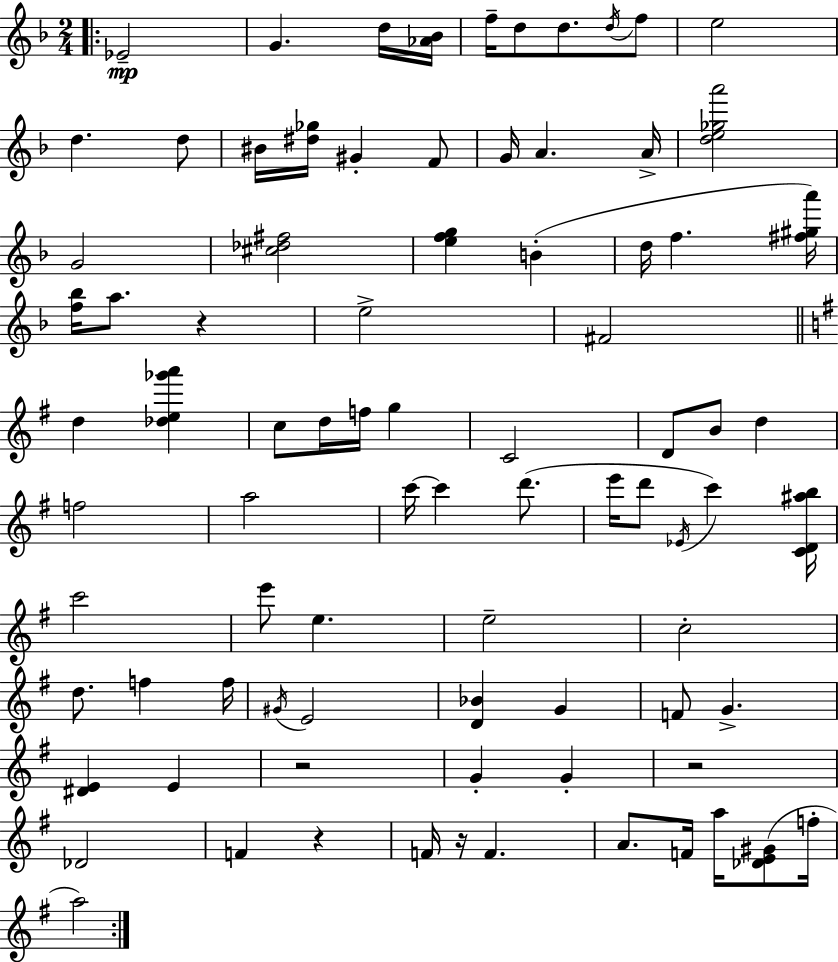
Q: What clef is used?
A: treble